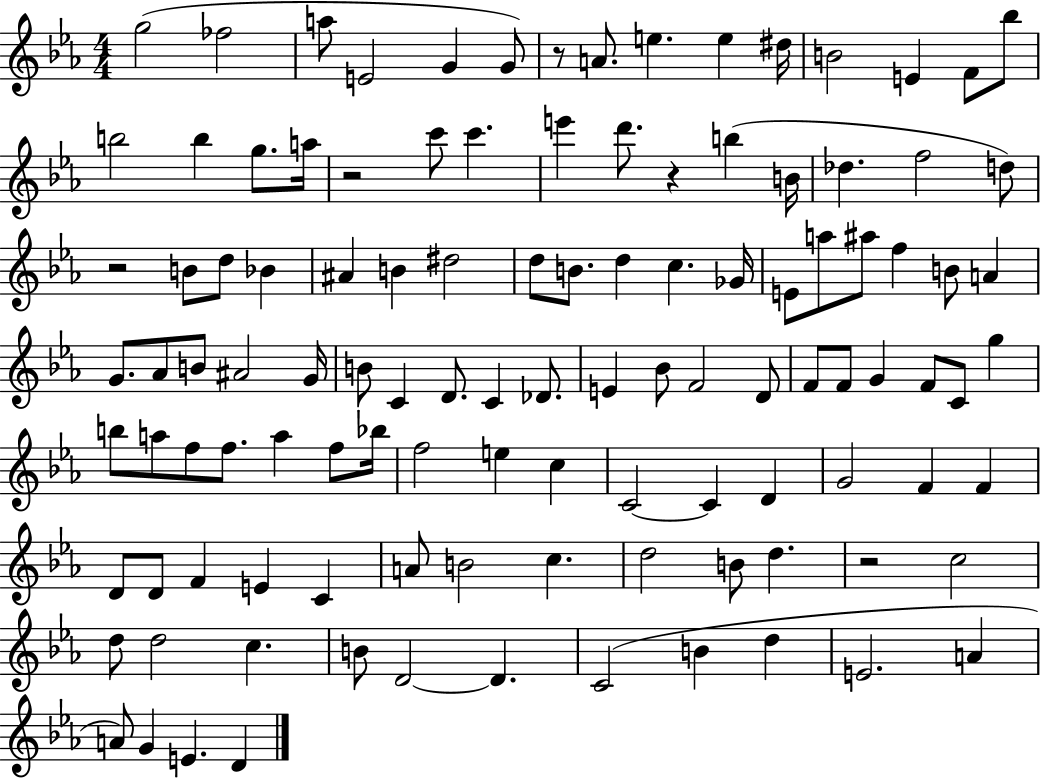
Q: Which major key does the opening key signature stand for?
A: Eb major